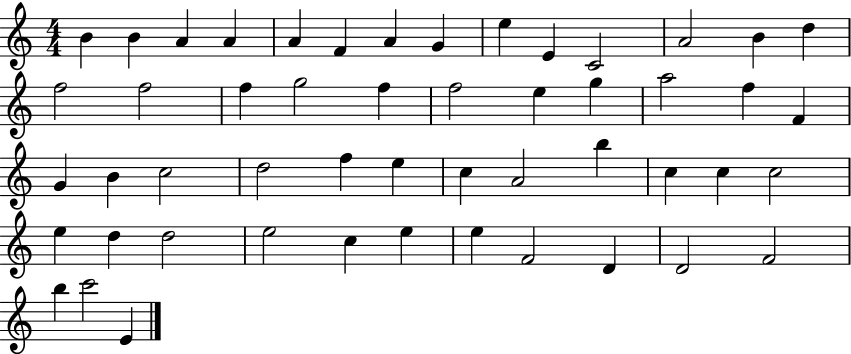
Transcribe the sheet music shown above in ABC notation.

X:1
T:
M:4/4
L:1/8
K:C
B2 B2 A2 A2 | A2 F2 A2 G2 | e2 E2 C4 | A4 B2 d2 |
f4 f4 | f2 g4 f2 | f4 e2 g2 | a4 f2 F2 |
G2 B2 c4 | d4 f2 e2 | c2 A4 b2 | c2 c2 c4 |
e2 d2 d4 | e4 c2 e2 | e2 F4 D2 | D4 F4 |
b2 c'4 E2 |]